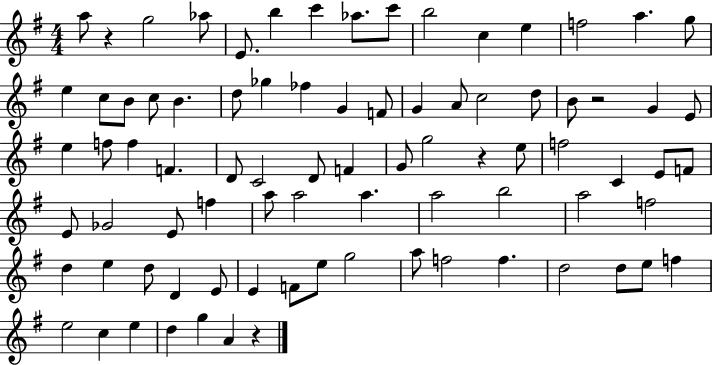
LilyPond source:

{
  \clef treble
  \numericTimeSignature
  \time 4/4
  \key g \major
  a''8 r4 g''2 aes''8 | e'8. b''4 c'''4 aes''8. c'''8 | b''2 c''4 e''4 | f''2 a''4. g''8 | \break e''4 c''8 b'8 c''8 b'4. | d''8 ges''4 fes''4 g'4 f'8 | g'4 a'8 c''2 d''8 | b'8 r2 g'4 e'8 | \break e''4 f''8 f''4 f'4. | d'8 c'2 d'8 f'4 | g'8 g''2 r4 e''8 | f''2 c'4 e'8 f'8 | \break e'8 ges'2 e'8 f''4 | a''8 a''2 a''4. | a''2 b''2 | a''2 f''2 | \break d''4 e''4 d''8 d'4 e'8 | e'4 f'8 e''8 g''2 | a''8 f''2 f''4. | d''2 d''8 e''8 f''4 | \break e''2 c''4 e''4 | d''4 g''4 a'4 r4 | \bar "|."
}